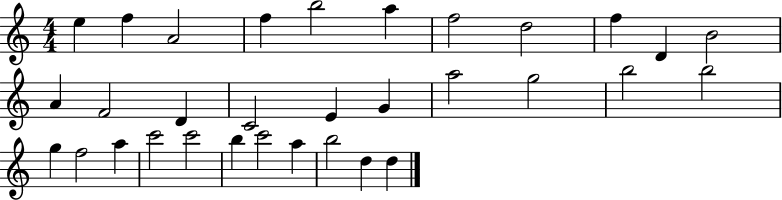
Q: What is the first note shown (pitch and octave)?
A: E5